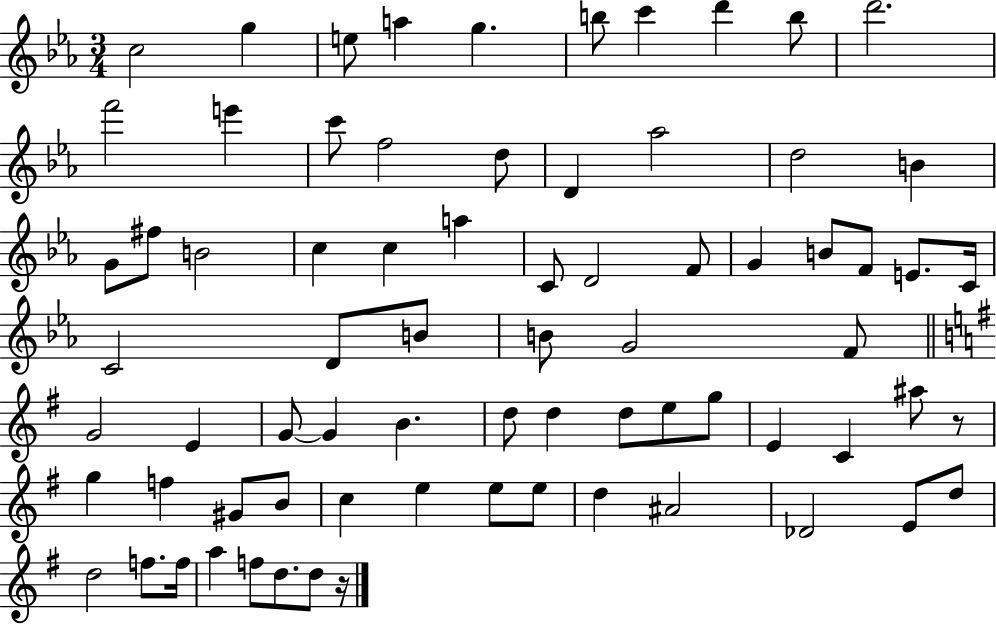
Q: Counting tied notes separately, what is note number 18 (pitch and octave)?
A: D5